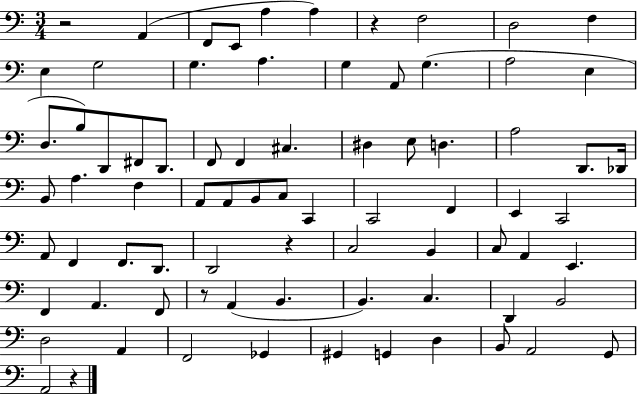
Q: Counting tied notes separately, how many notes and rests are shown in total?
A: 78